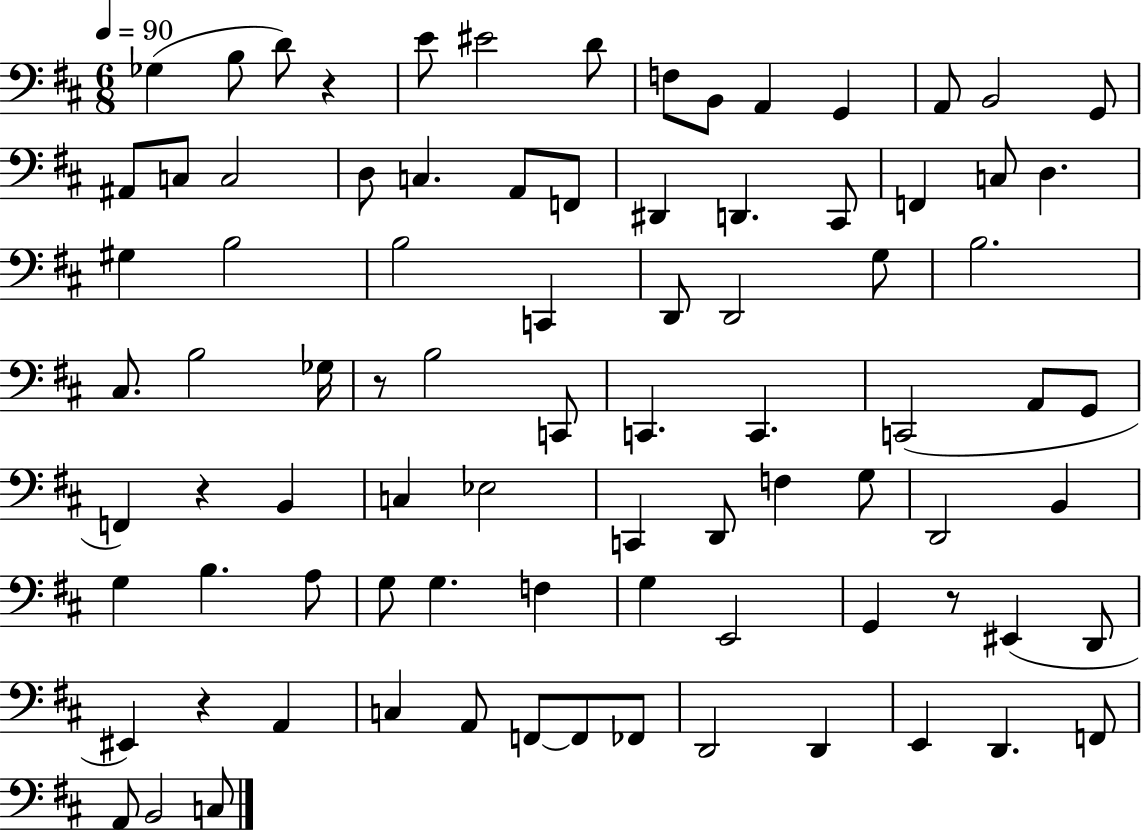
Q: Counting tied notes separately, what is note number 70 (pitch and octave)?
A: F2